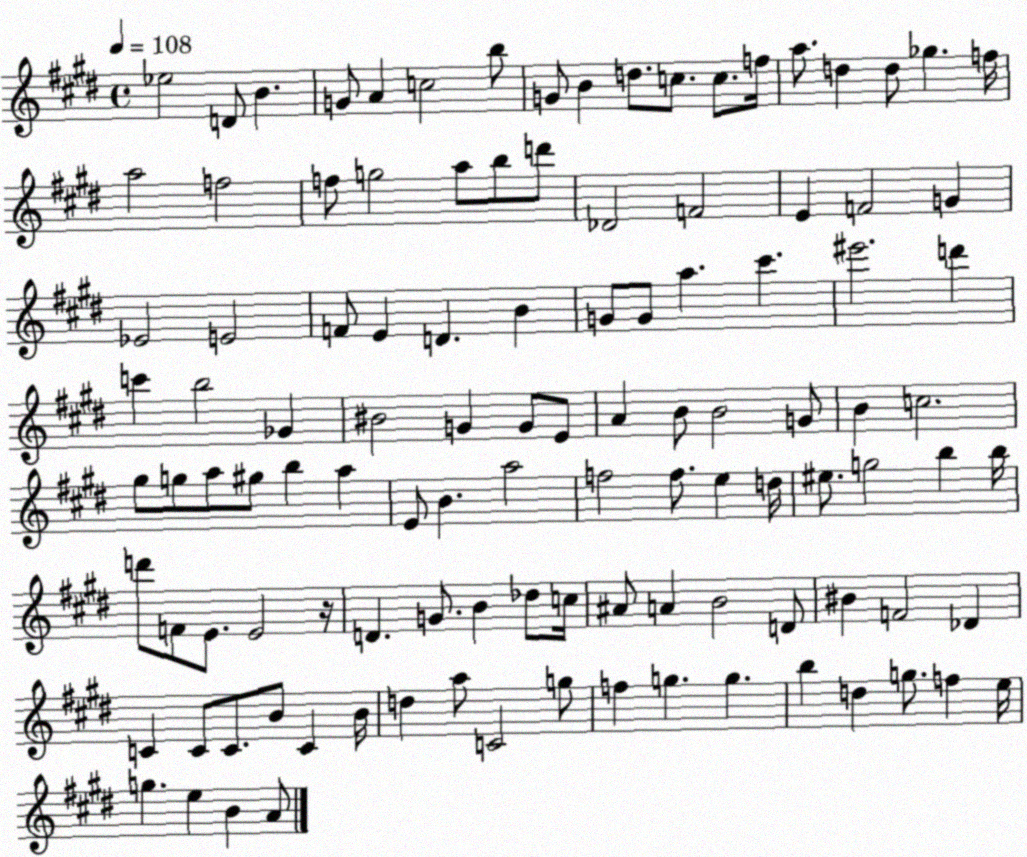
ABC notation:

X:1
T:
M:C
L:1/8
Q:1/4=108
K:E
_e4 =D B3 | =G A2 =c4 b | =G B2 =d3/2 =c3/2 =c3/2 =f/2 | a3/2 =d2 =d _g3 =f/2 |
a4 =f4 | =f =g4 a b =d' | _D4 =F4 | E2 =F4 =G2 |
_E4 =E4 | =F E2 =D3 B2 | =G =G a3 c'3 | ^e'6 =d'2 |
=c'2 b4 _G2 | ^B4 =G2 =G E | A2 B B4 =G | B2 =c6 |
g =g a ^g b2 a2 | E B3 a4 | =f4 =f3/2 e2 =d/2 | ^e3/2 =g4 b2 b/2 |
=d' =F E3/2 E4 z/2 | =D3 =G3/2 B2 _d =c/2 | ^A =A2 B4 =D | ^B2 =F4 _D2 |
=C2 =C =C3/2 B =C2 B/2 | =d2 a =C4 =g | =f2 =g3 =g3 | b2 =d2 =g3/2 =f2 e/2 |
=g3 e2 B2 A |]